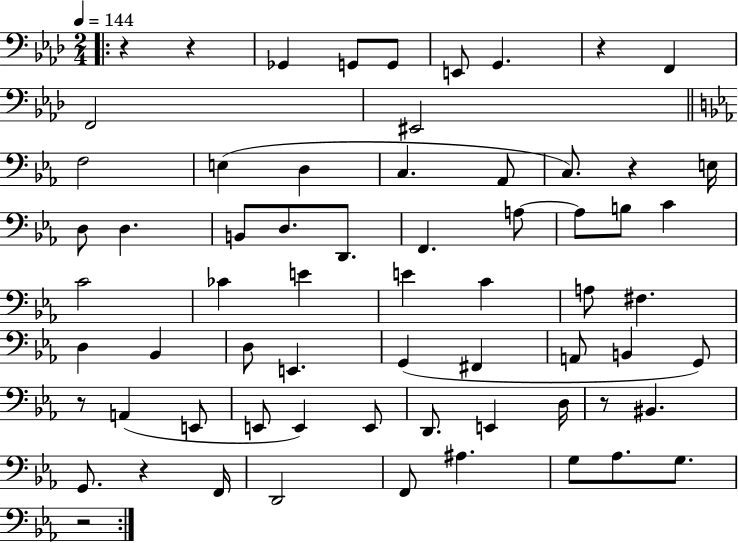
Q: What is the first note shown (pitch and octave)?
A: Gb2